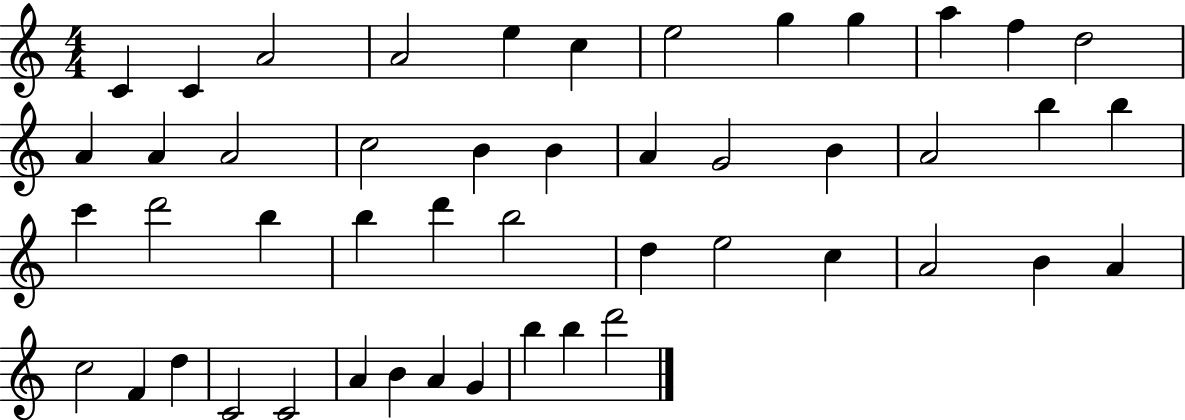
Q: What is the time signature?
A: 4/4